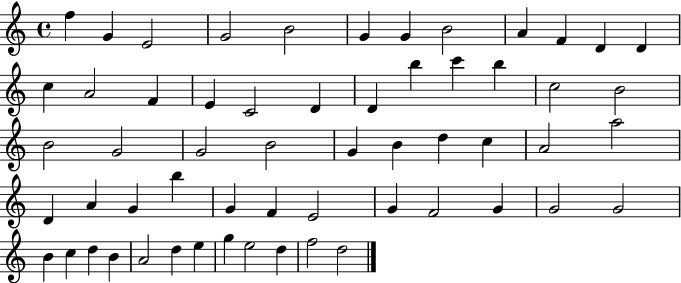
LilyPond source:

{
  \clef treble
  \time 4/4
  \defaultTimeSignature
  \key c \major
  f''4 g'4 e'2 | g'2 b'2 | g'4 g'4 b'2 | a'4 f'4 d'4 d'4 | \break c''4 a'2 f'4 | e'4 c'2 d'4 | d'4 b''4 c'''4 b''4 | c''2 b'2 | \break b'2 g'2 | g'2 b'2 | g'4 b'4 d''4 c''4 | a'2 a''2 | \break d'4 a'4 g'4 b''4 | g'4 f'4 e'2 | g'4 f'2 g'4 | g'2 g'2 | \break b'4 c''4 d''4 b'4 | a'2 d''4 e''4 | g''4 e''2 d''4 | f''2 d''2 | \break \bar "|."
}